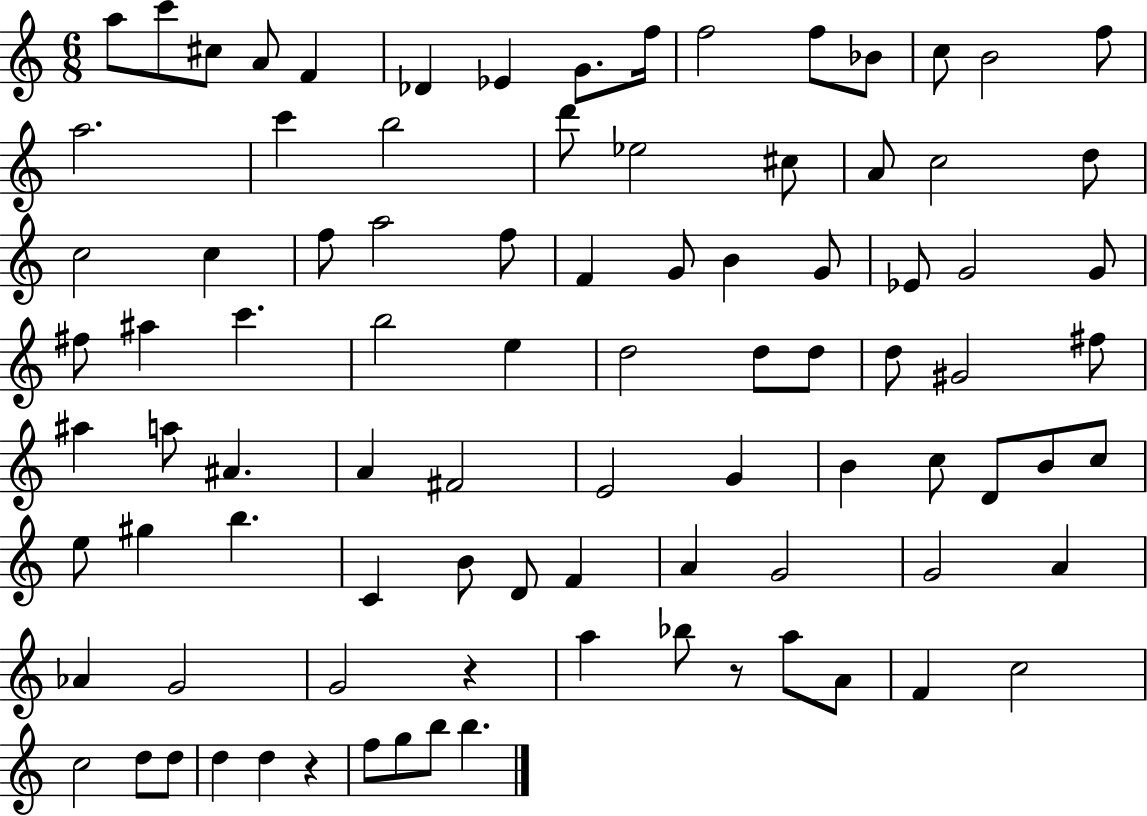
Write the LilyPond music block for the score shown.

{
  \clef treble
  \numericTimeSignature
  \time 6/8
  \key c \major
  a''8 c'''8 cis''8 a'8 f'4 | des'4 ees'4 g'8. f''16 | f''2 f''8 bes'8 | c''8 b'2 f''8 | \break a''2. | c'''4 b''2 | d'''8 ees''2 cis''8 | a'8 c''2 d''8 | \break c''2 c''4 | f''8 a''2 f''8 | f'4 g'8 b'4 g'8 | ees'8 g'2 g'8 | \break fis''8 ais''4 c'''4. | b''2 e''4 | d''2 d''8 d''8 | d''8 gis'2 fis''8 | \break ais''4 a''8 ais'4. | a'4 fis'2 | e'2 g'4 | b'4 c''8 d'8 b'8 c''8 | \break e''8 gis''4 b''4. | c'4 b'8 d'8 f'4 | a'4 g'2 | g'2 a'4 | \break aes'4 g'2 | g'2 r4 | a''4 bes''8 r8 a''8 a'8 | f'4 c''2 | \break c''2 d''8 d''8 | d''4 d''4 r4 | f''8 g''8 b''8 b''4. | \bar "|."
}